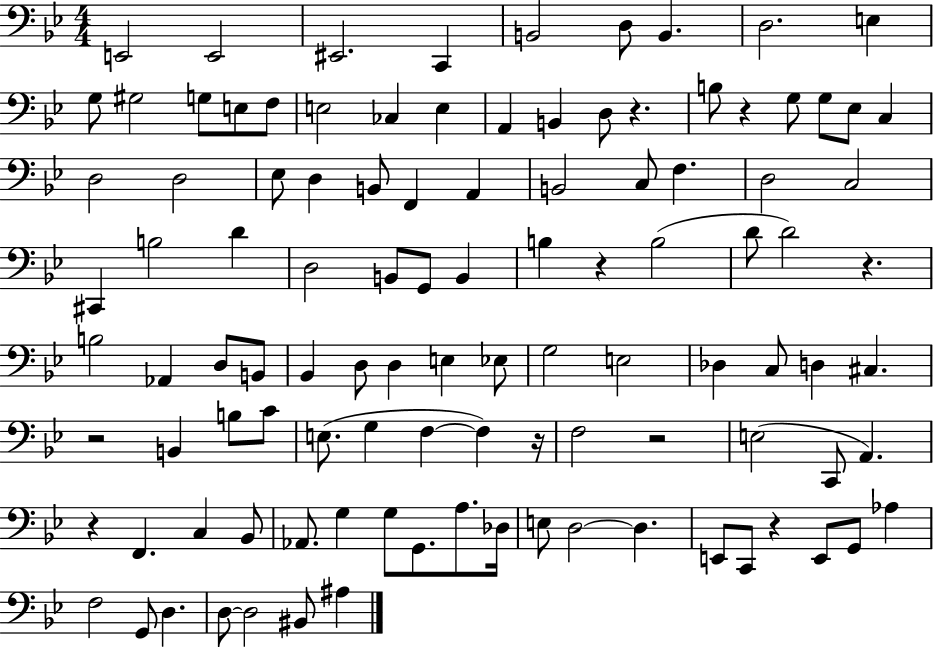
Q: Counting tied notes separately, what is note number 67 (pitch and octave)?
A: E3